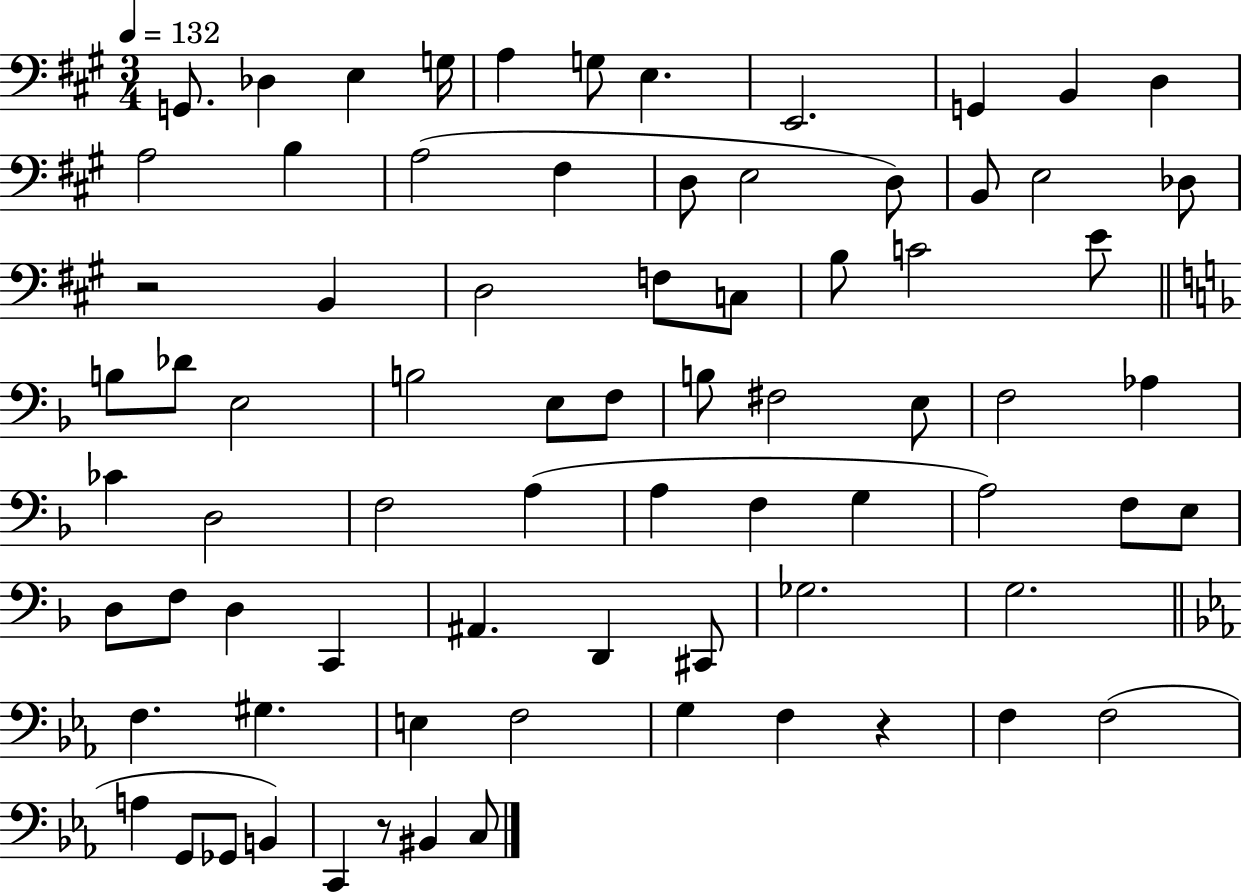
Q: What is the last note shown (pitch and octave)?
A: C3